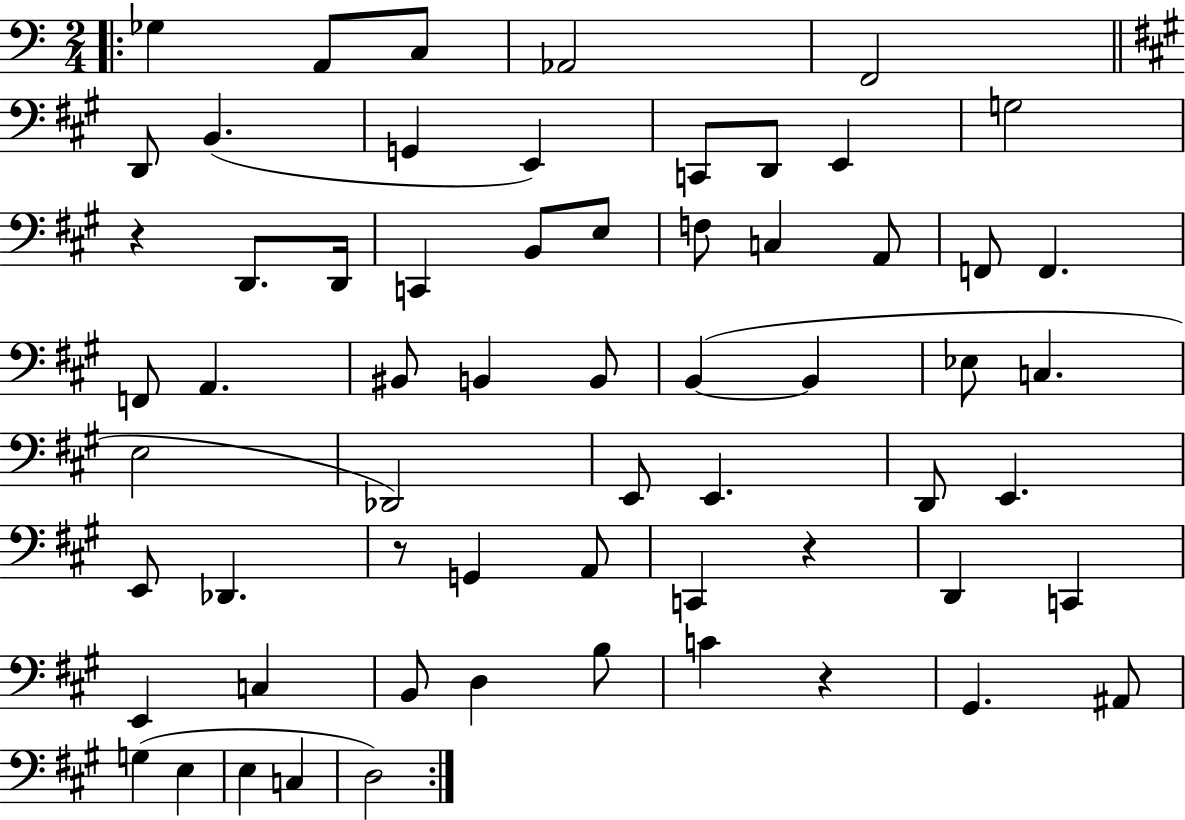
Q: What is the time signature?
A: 2/4